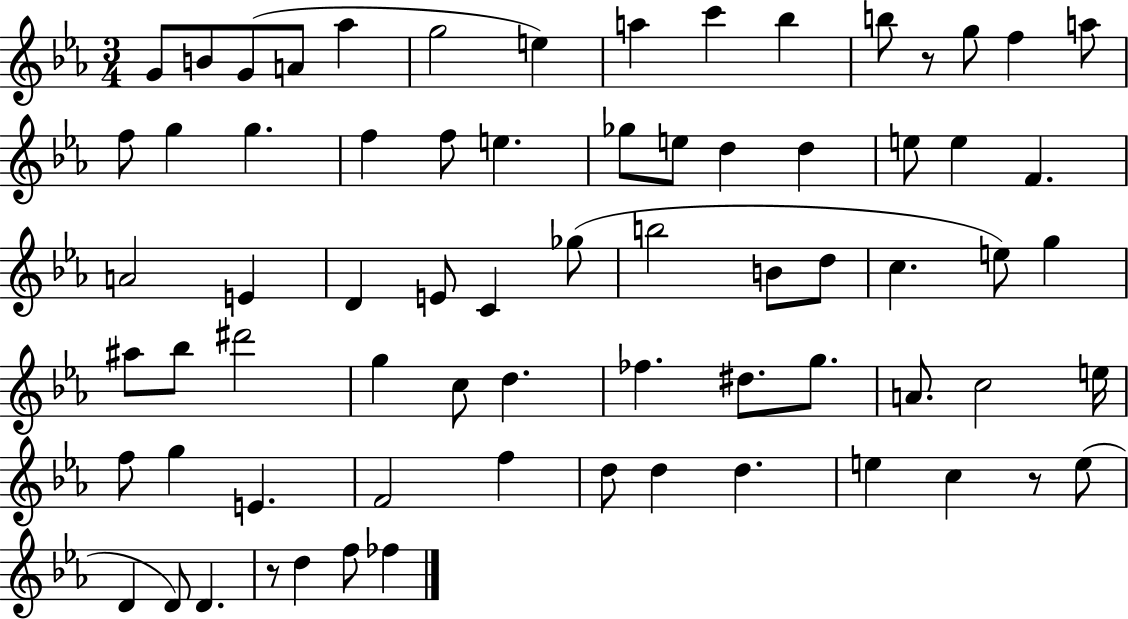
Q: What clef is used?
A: treble